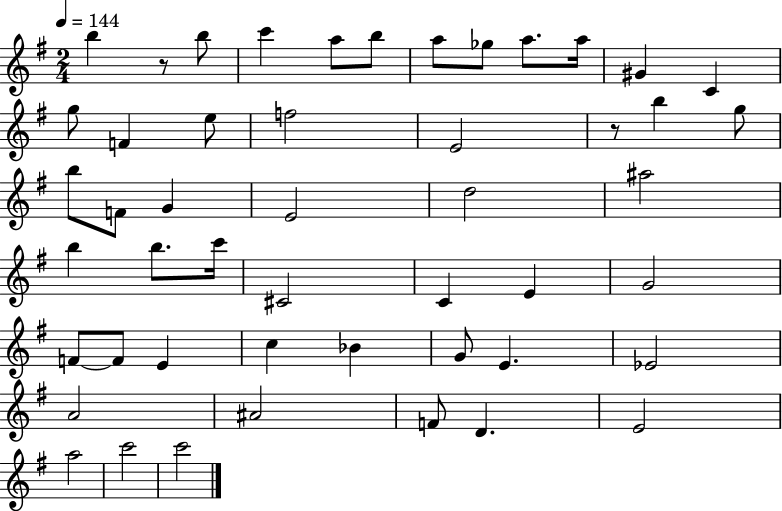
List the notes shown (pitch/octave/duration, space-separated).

B5/q R/e B5/e C6/q A5/e B5/e A5/e Gb5/e A5/e. A5/s G#4/q C4/q G5/e F4/q E5/e F5/h E4/h R/e B5/q G5/e B5/e F4/e G4/q E4/h D5/h A#5/h B5/q B5/e. C6/s C#4/h C4/q E4/q G4/h F4/e F4/e E4/q C5/q Bb4/q G4/e E4/q. Eb4/h A4/h A#4/h F4/e D4/q. E4/h A5/h C6/h C6/h